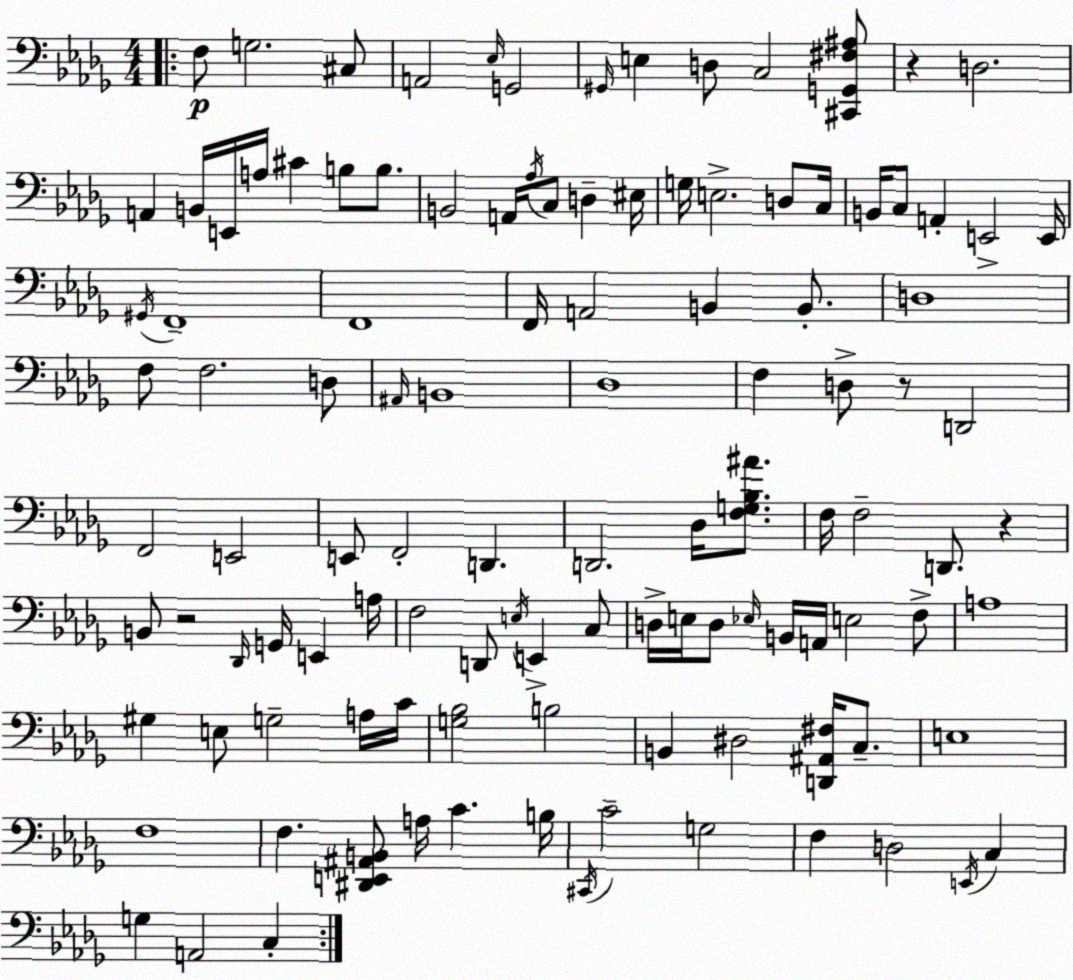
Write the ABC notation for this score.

X:1
T:
M:4/4
L:1/8
K:Bbm clef=bass
|: !p!F, =G,6 ^C, | =A,,4 {E,/2} =G,,4 | {^G,,/2} =E,2 =D, C,4 [^C,,=G,,^F,^A,] | z2 =D,6 |
=A,,2 =B,,/2 =E,,/2 =A,/2 ^C2 =B, =B,3/2 | =B,,4 =A,,/2 {/_A,/2} C, !tenuto!=D,2 ^E,/2 | =G,/2 !accent!=E,6 =D, C,/2 | =B,,/2 C, .=A,,2 !accent!=E,,4 =E,,/2 |
{/^G,,/2} !tenuto!F,,8 | F,,8 | F,,/2 =A,,4 =B,,2 .=B,,3/2 | =D,8 |
F, F,6 =D, | {^A,,/2} =B,,8 | D,8 | F,2 !accent!=D, z =D,,4 |
F,,4 =E,,4 | =E,, .F,,4 =D,,3 | =D,,6 _D,/2 [F,=G,B,^A]3/2 | F,/2 !tenuto!F,4 =D,,3/2 z2 |
=B,, z4 {D,,/2} =G,,/2 =E,,2 =A,/2 | F,4 =D,, {/=E,/2} !accent!=E,,2 C, | !accent!=D,/2 =E,/2 =D, {_E,/2} =B,,/2 =A,,/2 =E,4 !accent!F, | =A,8 |
^G,2 =E, !tenuto!=G,4 =A,/2 C/2 | [=G,B,]4 =B,4 | =B,,2 ^D,4 [=D,,^A,,^F,]/2 !tenuto!C,3/2 | =E,8 |
F,8 | F,3 [^D,,=E,,^A,,=B,,] =A,/2 C3 =B,/2 | {/^C,,/2} !tenuto!=C4 =G,4 | F,2 =D,4 {/=E,,/2} C,2 |
=G,2 =A,,4 .C,2 :|